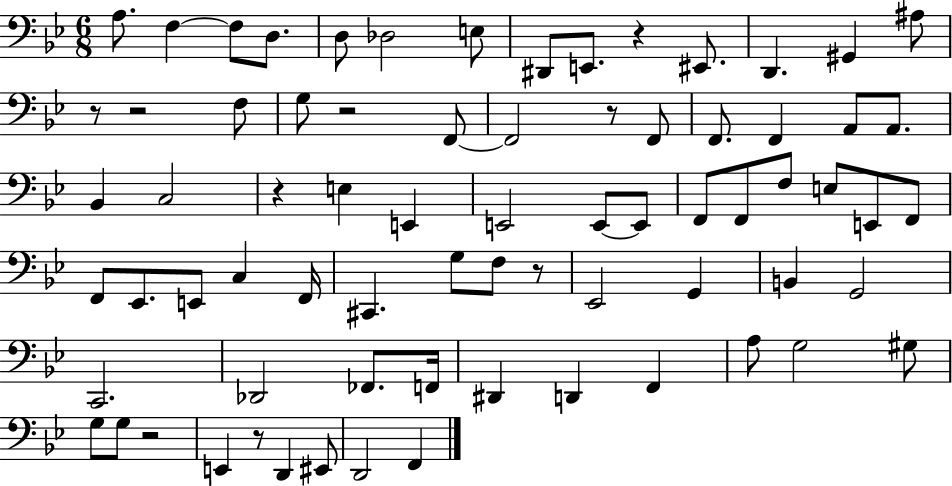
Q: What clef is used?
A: bass